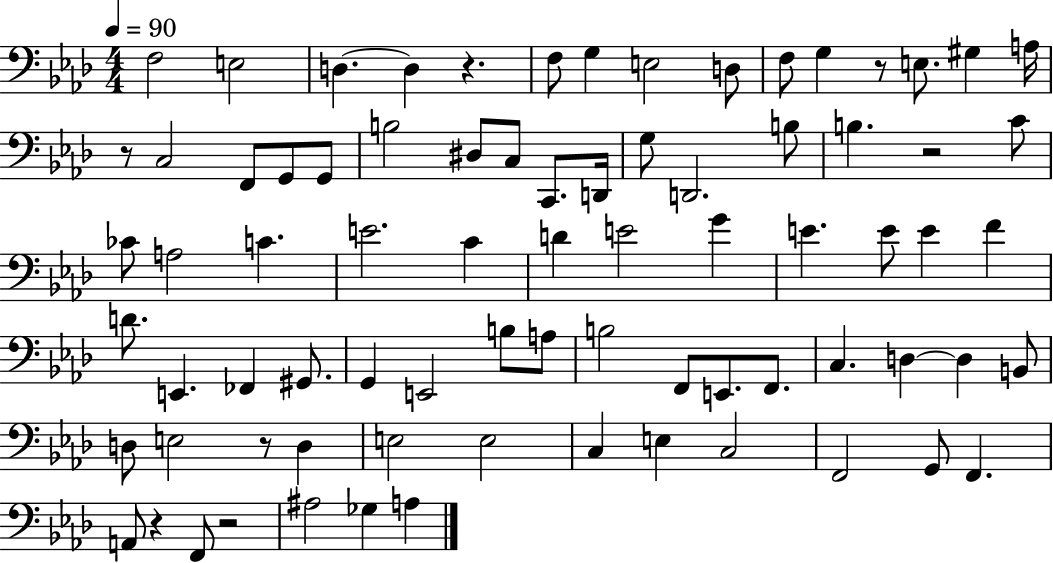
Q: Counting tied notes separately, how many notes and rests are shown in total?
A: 78